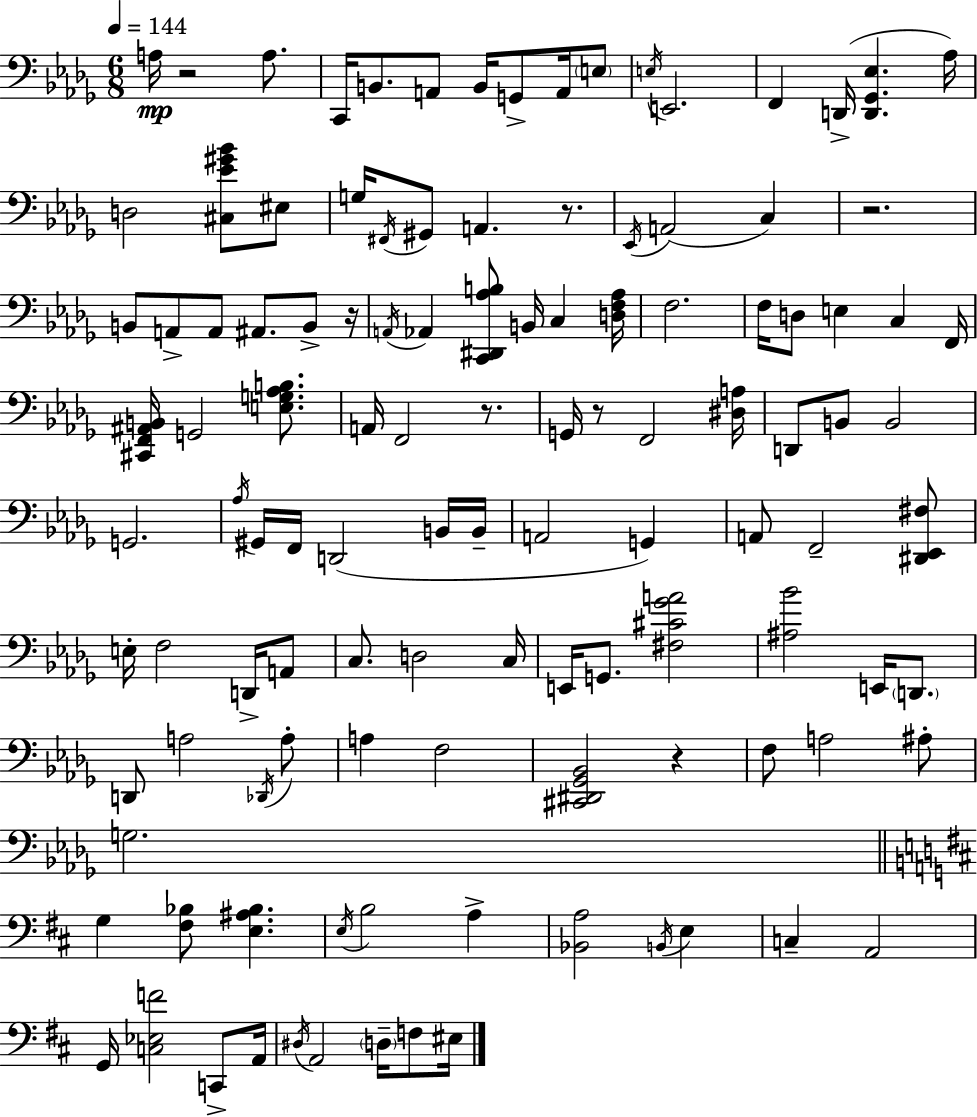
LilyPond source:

{
  \clef bass
  \numericTimeSignature
  \time 6/8
  \key bes \minor
  \tempo 4 = 144
  a16\mp r2 a8. | c,16 b,8. a,8 b,16 g,8-> a,16 \parenthesize e8 | \acciaccatura { e16 } e,2. | f,4 d,16->( <d, ges, ees>4. aes16) | \break d2 <cis ees' gis' bes'>8 eis8 | g16 \acciaccatura { fis,16 } gis,8 a,4. r8. | \acciaccatura { ees,16 }( a,2 c4) | r2. | \break b,8 a,8-> a,8 ais,8. b,8-> r16 | \acciaccatura { a,16 } aes,4 <c, dis, aes b>8 b,16 c4 <d f aes>16 | f2. | f16 d8 e4 c4 f,16 | \break <cis, f, ais, b,>16 g,2 <e g aes b>8. | a,16 f,2 r8. | g,16 r8 f,2 <dis a>16 | d,8 b,8 b,2 | \break g,2. | \acciaccatura { aes16 } gis,16 f,16 d,2( b,16 b,16-- | a,2 g,4) | a,8 f,2-- <dis, ees, fis>8 | \break e16-. f2 d,16-> a,8 | c8. d2 c16 | e,16 g,8. <fis cis' ges' a'>2 | <ais bes'>2 e,16 \parenthesize d,8. | \break d,8 a2 \acciaccatura { des,16 } a8-. | a4 f2 | <cis, dis, ges, bes,>2 r4 | f8 a2 ais8-. | \break g2. | \bar "||" \break \key b \minor g4 <fis bes>8 <e ais bes>4. | \acciaccatura { e16 } b2 a4-> | <bes, a>2 \acciaccatura { b,16 } e4 | c4-- a,2 | \break g,16 <c ees f'>2 c,8-> a,16 | \acciaccatura { dis16 } a,2 \parenthesize d16-- f8 eis16 | \bar "|."
}